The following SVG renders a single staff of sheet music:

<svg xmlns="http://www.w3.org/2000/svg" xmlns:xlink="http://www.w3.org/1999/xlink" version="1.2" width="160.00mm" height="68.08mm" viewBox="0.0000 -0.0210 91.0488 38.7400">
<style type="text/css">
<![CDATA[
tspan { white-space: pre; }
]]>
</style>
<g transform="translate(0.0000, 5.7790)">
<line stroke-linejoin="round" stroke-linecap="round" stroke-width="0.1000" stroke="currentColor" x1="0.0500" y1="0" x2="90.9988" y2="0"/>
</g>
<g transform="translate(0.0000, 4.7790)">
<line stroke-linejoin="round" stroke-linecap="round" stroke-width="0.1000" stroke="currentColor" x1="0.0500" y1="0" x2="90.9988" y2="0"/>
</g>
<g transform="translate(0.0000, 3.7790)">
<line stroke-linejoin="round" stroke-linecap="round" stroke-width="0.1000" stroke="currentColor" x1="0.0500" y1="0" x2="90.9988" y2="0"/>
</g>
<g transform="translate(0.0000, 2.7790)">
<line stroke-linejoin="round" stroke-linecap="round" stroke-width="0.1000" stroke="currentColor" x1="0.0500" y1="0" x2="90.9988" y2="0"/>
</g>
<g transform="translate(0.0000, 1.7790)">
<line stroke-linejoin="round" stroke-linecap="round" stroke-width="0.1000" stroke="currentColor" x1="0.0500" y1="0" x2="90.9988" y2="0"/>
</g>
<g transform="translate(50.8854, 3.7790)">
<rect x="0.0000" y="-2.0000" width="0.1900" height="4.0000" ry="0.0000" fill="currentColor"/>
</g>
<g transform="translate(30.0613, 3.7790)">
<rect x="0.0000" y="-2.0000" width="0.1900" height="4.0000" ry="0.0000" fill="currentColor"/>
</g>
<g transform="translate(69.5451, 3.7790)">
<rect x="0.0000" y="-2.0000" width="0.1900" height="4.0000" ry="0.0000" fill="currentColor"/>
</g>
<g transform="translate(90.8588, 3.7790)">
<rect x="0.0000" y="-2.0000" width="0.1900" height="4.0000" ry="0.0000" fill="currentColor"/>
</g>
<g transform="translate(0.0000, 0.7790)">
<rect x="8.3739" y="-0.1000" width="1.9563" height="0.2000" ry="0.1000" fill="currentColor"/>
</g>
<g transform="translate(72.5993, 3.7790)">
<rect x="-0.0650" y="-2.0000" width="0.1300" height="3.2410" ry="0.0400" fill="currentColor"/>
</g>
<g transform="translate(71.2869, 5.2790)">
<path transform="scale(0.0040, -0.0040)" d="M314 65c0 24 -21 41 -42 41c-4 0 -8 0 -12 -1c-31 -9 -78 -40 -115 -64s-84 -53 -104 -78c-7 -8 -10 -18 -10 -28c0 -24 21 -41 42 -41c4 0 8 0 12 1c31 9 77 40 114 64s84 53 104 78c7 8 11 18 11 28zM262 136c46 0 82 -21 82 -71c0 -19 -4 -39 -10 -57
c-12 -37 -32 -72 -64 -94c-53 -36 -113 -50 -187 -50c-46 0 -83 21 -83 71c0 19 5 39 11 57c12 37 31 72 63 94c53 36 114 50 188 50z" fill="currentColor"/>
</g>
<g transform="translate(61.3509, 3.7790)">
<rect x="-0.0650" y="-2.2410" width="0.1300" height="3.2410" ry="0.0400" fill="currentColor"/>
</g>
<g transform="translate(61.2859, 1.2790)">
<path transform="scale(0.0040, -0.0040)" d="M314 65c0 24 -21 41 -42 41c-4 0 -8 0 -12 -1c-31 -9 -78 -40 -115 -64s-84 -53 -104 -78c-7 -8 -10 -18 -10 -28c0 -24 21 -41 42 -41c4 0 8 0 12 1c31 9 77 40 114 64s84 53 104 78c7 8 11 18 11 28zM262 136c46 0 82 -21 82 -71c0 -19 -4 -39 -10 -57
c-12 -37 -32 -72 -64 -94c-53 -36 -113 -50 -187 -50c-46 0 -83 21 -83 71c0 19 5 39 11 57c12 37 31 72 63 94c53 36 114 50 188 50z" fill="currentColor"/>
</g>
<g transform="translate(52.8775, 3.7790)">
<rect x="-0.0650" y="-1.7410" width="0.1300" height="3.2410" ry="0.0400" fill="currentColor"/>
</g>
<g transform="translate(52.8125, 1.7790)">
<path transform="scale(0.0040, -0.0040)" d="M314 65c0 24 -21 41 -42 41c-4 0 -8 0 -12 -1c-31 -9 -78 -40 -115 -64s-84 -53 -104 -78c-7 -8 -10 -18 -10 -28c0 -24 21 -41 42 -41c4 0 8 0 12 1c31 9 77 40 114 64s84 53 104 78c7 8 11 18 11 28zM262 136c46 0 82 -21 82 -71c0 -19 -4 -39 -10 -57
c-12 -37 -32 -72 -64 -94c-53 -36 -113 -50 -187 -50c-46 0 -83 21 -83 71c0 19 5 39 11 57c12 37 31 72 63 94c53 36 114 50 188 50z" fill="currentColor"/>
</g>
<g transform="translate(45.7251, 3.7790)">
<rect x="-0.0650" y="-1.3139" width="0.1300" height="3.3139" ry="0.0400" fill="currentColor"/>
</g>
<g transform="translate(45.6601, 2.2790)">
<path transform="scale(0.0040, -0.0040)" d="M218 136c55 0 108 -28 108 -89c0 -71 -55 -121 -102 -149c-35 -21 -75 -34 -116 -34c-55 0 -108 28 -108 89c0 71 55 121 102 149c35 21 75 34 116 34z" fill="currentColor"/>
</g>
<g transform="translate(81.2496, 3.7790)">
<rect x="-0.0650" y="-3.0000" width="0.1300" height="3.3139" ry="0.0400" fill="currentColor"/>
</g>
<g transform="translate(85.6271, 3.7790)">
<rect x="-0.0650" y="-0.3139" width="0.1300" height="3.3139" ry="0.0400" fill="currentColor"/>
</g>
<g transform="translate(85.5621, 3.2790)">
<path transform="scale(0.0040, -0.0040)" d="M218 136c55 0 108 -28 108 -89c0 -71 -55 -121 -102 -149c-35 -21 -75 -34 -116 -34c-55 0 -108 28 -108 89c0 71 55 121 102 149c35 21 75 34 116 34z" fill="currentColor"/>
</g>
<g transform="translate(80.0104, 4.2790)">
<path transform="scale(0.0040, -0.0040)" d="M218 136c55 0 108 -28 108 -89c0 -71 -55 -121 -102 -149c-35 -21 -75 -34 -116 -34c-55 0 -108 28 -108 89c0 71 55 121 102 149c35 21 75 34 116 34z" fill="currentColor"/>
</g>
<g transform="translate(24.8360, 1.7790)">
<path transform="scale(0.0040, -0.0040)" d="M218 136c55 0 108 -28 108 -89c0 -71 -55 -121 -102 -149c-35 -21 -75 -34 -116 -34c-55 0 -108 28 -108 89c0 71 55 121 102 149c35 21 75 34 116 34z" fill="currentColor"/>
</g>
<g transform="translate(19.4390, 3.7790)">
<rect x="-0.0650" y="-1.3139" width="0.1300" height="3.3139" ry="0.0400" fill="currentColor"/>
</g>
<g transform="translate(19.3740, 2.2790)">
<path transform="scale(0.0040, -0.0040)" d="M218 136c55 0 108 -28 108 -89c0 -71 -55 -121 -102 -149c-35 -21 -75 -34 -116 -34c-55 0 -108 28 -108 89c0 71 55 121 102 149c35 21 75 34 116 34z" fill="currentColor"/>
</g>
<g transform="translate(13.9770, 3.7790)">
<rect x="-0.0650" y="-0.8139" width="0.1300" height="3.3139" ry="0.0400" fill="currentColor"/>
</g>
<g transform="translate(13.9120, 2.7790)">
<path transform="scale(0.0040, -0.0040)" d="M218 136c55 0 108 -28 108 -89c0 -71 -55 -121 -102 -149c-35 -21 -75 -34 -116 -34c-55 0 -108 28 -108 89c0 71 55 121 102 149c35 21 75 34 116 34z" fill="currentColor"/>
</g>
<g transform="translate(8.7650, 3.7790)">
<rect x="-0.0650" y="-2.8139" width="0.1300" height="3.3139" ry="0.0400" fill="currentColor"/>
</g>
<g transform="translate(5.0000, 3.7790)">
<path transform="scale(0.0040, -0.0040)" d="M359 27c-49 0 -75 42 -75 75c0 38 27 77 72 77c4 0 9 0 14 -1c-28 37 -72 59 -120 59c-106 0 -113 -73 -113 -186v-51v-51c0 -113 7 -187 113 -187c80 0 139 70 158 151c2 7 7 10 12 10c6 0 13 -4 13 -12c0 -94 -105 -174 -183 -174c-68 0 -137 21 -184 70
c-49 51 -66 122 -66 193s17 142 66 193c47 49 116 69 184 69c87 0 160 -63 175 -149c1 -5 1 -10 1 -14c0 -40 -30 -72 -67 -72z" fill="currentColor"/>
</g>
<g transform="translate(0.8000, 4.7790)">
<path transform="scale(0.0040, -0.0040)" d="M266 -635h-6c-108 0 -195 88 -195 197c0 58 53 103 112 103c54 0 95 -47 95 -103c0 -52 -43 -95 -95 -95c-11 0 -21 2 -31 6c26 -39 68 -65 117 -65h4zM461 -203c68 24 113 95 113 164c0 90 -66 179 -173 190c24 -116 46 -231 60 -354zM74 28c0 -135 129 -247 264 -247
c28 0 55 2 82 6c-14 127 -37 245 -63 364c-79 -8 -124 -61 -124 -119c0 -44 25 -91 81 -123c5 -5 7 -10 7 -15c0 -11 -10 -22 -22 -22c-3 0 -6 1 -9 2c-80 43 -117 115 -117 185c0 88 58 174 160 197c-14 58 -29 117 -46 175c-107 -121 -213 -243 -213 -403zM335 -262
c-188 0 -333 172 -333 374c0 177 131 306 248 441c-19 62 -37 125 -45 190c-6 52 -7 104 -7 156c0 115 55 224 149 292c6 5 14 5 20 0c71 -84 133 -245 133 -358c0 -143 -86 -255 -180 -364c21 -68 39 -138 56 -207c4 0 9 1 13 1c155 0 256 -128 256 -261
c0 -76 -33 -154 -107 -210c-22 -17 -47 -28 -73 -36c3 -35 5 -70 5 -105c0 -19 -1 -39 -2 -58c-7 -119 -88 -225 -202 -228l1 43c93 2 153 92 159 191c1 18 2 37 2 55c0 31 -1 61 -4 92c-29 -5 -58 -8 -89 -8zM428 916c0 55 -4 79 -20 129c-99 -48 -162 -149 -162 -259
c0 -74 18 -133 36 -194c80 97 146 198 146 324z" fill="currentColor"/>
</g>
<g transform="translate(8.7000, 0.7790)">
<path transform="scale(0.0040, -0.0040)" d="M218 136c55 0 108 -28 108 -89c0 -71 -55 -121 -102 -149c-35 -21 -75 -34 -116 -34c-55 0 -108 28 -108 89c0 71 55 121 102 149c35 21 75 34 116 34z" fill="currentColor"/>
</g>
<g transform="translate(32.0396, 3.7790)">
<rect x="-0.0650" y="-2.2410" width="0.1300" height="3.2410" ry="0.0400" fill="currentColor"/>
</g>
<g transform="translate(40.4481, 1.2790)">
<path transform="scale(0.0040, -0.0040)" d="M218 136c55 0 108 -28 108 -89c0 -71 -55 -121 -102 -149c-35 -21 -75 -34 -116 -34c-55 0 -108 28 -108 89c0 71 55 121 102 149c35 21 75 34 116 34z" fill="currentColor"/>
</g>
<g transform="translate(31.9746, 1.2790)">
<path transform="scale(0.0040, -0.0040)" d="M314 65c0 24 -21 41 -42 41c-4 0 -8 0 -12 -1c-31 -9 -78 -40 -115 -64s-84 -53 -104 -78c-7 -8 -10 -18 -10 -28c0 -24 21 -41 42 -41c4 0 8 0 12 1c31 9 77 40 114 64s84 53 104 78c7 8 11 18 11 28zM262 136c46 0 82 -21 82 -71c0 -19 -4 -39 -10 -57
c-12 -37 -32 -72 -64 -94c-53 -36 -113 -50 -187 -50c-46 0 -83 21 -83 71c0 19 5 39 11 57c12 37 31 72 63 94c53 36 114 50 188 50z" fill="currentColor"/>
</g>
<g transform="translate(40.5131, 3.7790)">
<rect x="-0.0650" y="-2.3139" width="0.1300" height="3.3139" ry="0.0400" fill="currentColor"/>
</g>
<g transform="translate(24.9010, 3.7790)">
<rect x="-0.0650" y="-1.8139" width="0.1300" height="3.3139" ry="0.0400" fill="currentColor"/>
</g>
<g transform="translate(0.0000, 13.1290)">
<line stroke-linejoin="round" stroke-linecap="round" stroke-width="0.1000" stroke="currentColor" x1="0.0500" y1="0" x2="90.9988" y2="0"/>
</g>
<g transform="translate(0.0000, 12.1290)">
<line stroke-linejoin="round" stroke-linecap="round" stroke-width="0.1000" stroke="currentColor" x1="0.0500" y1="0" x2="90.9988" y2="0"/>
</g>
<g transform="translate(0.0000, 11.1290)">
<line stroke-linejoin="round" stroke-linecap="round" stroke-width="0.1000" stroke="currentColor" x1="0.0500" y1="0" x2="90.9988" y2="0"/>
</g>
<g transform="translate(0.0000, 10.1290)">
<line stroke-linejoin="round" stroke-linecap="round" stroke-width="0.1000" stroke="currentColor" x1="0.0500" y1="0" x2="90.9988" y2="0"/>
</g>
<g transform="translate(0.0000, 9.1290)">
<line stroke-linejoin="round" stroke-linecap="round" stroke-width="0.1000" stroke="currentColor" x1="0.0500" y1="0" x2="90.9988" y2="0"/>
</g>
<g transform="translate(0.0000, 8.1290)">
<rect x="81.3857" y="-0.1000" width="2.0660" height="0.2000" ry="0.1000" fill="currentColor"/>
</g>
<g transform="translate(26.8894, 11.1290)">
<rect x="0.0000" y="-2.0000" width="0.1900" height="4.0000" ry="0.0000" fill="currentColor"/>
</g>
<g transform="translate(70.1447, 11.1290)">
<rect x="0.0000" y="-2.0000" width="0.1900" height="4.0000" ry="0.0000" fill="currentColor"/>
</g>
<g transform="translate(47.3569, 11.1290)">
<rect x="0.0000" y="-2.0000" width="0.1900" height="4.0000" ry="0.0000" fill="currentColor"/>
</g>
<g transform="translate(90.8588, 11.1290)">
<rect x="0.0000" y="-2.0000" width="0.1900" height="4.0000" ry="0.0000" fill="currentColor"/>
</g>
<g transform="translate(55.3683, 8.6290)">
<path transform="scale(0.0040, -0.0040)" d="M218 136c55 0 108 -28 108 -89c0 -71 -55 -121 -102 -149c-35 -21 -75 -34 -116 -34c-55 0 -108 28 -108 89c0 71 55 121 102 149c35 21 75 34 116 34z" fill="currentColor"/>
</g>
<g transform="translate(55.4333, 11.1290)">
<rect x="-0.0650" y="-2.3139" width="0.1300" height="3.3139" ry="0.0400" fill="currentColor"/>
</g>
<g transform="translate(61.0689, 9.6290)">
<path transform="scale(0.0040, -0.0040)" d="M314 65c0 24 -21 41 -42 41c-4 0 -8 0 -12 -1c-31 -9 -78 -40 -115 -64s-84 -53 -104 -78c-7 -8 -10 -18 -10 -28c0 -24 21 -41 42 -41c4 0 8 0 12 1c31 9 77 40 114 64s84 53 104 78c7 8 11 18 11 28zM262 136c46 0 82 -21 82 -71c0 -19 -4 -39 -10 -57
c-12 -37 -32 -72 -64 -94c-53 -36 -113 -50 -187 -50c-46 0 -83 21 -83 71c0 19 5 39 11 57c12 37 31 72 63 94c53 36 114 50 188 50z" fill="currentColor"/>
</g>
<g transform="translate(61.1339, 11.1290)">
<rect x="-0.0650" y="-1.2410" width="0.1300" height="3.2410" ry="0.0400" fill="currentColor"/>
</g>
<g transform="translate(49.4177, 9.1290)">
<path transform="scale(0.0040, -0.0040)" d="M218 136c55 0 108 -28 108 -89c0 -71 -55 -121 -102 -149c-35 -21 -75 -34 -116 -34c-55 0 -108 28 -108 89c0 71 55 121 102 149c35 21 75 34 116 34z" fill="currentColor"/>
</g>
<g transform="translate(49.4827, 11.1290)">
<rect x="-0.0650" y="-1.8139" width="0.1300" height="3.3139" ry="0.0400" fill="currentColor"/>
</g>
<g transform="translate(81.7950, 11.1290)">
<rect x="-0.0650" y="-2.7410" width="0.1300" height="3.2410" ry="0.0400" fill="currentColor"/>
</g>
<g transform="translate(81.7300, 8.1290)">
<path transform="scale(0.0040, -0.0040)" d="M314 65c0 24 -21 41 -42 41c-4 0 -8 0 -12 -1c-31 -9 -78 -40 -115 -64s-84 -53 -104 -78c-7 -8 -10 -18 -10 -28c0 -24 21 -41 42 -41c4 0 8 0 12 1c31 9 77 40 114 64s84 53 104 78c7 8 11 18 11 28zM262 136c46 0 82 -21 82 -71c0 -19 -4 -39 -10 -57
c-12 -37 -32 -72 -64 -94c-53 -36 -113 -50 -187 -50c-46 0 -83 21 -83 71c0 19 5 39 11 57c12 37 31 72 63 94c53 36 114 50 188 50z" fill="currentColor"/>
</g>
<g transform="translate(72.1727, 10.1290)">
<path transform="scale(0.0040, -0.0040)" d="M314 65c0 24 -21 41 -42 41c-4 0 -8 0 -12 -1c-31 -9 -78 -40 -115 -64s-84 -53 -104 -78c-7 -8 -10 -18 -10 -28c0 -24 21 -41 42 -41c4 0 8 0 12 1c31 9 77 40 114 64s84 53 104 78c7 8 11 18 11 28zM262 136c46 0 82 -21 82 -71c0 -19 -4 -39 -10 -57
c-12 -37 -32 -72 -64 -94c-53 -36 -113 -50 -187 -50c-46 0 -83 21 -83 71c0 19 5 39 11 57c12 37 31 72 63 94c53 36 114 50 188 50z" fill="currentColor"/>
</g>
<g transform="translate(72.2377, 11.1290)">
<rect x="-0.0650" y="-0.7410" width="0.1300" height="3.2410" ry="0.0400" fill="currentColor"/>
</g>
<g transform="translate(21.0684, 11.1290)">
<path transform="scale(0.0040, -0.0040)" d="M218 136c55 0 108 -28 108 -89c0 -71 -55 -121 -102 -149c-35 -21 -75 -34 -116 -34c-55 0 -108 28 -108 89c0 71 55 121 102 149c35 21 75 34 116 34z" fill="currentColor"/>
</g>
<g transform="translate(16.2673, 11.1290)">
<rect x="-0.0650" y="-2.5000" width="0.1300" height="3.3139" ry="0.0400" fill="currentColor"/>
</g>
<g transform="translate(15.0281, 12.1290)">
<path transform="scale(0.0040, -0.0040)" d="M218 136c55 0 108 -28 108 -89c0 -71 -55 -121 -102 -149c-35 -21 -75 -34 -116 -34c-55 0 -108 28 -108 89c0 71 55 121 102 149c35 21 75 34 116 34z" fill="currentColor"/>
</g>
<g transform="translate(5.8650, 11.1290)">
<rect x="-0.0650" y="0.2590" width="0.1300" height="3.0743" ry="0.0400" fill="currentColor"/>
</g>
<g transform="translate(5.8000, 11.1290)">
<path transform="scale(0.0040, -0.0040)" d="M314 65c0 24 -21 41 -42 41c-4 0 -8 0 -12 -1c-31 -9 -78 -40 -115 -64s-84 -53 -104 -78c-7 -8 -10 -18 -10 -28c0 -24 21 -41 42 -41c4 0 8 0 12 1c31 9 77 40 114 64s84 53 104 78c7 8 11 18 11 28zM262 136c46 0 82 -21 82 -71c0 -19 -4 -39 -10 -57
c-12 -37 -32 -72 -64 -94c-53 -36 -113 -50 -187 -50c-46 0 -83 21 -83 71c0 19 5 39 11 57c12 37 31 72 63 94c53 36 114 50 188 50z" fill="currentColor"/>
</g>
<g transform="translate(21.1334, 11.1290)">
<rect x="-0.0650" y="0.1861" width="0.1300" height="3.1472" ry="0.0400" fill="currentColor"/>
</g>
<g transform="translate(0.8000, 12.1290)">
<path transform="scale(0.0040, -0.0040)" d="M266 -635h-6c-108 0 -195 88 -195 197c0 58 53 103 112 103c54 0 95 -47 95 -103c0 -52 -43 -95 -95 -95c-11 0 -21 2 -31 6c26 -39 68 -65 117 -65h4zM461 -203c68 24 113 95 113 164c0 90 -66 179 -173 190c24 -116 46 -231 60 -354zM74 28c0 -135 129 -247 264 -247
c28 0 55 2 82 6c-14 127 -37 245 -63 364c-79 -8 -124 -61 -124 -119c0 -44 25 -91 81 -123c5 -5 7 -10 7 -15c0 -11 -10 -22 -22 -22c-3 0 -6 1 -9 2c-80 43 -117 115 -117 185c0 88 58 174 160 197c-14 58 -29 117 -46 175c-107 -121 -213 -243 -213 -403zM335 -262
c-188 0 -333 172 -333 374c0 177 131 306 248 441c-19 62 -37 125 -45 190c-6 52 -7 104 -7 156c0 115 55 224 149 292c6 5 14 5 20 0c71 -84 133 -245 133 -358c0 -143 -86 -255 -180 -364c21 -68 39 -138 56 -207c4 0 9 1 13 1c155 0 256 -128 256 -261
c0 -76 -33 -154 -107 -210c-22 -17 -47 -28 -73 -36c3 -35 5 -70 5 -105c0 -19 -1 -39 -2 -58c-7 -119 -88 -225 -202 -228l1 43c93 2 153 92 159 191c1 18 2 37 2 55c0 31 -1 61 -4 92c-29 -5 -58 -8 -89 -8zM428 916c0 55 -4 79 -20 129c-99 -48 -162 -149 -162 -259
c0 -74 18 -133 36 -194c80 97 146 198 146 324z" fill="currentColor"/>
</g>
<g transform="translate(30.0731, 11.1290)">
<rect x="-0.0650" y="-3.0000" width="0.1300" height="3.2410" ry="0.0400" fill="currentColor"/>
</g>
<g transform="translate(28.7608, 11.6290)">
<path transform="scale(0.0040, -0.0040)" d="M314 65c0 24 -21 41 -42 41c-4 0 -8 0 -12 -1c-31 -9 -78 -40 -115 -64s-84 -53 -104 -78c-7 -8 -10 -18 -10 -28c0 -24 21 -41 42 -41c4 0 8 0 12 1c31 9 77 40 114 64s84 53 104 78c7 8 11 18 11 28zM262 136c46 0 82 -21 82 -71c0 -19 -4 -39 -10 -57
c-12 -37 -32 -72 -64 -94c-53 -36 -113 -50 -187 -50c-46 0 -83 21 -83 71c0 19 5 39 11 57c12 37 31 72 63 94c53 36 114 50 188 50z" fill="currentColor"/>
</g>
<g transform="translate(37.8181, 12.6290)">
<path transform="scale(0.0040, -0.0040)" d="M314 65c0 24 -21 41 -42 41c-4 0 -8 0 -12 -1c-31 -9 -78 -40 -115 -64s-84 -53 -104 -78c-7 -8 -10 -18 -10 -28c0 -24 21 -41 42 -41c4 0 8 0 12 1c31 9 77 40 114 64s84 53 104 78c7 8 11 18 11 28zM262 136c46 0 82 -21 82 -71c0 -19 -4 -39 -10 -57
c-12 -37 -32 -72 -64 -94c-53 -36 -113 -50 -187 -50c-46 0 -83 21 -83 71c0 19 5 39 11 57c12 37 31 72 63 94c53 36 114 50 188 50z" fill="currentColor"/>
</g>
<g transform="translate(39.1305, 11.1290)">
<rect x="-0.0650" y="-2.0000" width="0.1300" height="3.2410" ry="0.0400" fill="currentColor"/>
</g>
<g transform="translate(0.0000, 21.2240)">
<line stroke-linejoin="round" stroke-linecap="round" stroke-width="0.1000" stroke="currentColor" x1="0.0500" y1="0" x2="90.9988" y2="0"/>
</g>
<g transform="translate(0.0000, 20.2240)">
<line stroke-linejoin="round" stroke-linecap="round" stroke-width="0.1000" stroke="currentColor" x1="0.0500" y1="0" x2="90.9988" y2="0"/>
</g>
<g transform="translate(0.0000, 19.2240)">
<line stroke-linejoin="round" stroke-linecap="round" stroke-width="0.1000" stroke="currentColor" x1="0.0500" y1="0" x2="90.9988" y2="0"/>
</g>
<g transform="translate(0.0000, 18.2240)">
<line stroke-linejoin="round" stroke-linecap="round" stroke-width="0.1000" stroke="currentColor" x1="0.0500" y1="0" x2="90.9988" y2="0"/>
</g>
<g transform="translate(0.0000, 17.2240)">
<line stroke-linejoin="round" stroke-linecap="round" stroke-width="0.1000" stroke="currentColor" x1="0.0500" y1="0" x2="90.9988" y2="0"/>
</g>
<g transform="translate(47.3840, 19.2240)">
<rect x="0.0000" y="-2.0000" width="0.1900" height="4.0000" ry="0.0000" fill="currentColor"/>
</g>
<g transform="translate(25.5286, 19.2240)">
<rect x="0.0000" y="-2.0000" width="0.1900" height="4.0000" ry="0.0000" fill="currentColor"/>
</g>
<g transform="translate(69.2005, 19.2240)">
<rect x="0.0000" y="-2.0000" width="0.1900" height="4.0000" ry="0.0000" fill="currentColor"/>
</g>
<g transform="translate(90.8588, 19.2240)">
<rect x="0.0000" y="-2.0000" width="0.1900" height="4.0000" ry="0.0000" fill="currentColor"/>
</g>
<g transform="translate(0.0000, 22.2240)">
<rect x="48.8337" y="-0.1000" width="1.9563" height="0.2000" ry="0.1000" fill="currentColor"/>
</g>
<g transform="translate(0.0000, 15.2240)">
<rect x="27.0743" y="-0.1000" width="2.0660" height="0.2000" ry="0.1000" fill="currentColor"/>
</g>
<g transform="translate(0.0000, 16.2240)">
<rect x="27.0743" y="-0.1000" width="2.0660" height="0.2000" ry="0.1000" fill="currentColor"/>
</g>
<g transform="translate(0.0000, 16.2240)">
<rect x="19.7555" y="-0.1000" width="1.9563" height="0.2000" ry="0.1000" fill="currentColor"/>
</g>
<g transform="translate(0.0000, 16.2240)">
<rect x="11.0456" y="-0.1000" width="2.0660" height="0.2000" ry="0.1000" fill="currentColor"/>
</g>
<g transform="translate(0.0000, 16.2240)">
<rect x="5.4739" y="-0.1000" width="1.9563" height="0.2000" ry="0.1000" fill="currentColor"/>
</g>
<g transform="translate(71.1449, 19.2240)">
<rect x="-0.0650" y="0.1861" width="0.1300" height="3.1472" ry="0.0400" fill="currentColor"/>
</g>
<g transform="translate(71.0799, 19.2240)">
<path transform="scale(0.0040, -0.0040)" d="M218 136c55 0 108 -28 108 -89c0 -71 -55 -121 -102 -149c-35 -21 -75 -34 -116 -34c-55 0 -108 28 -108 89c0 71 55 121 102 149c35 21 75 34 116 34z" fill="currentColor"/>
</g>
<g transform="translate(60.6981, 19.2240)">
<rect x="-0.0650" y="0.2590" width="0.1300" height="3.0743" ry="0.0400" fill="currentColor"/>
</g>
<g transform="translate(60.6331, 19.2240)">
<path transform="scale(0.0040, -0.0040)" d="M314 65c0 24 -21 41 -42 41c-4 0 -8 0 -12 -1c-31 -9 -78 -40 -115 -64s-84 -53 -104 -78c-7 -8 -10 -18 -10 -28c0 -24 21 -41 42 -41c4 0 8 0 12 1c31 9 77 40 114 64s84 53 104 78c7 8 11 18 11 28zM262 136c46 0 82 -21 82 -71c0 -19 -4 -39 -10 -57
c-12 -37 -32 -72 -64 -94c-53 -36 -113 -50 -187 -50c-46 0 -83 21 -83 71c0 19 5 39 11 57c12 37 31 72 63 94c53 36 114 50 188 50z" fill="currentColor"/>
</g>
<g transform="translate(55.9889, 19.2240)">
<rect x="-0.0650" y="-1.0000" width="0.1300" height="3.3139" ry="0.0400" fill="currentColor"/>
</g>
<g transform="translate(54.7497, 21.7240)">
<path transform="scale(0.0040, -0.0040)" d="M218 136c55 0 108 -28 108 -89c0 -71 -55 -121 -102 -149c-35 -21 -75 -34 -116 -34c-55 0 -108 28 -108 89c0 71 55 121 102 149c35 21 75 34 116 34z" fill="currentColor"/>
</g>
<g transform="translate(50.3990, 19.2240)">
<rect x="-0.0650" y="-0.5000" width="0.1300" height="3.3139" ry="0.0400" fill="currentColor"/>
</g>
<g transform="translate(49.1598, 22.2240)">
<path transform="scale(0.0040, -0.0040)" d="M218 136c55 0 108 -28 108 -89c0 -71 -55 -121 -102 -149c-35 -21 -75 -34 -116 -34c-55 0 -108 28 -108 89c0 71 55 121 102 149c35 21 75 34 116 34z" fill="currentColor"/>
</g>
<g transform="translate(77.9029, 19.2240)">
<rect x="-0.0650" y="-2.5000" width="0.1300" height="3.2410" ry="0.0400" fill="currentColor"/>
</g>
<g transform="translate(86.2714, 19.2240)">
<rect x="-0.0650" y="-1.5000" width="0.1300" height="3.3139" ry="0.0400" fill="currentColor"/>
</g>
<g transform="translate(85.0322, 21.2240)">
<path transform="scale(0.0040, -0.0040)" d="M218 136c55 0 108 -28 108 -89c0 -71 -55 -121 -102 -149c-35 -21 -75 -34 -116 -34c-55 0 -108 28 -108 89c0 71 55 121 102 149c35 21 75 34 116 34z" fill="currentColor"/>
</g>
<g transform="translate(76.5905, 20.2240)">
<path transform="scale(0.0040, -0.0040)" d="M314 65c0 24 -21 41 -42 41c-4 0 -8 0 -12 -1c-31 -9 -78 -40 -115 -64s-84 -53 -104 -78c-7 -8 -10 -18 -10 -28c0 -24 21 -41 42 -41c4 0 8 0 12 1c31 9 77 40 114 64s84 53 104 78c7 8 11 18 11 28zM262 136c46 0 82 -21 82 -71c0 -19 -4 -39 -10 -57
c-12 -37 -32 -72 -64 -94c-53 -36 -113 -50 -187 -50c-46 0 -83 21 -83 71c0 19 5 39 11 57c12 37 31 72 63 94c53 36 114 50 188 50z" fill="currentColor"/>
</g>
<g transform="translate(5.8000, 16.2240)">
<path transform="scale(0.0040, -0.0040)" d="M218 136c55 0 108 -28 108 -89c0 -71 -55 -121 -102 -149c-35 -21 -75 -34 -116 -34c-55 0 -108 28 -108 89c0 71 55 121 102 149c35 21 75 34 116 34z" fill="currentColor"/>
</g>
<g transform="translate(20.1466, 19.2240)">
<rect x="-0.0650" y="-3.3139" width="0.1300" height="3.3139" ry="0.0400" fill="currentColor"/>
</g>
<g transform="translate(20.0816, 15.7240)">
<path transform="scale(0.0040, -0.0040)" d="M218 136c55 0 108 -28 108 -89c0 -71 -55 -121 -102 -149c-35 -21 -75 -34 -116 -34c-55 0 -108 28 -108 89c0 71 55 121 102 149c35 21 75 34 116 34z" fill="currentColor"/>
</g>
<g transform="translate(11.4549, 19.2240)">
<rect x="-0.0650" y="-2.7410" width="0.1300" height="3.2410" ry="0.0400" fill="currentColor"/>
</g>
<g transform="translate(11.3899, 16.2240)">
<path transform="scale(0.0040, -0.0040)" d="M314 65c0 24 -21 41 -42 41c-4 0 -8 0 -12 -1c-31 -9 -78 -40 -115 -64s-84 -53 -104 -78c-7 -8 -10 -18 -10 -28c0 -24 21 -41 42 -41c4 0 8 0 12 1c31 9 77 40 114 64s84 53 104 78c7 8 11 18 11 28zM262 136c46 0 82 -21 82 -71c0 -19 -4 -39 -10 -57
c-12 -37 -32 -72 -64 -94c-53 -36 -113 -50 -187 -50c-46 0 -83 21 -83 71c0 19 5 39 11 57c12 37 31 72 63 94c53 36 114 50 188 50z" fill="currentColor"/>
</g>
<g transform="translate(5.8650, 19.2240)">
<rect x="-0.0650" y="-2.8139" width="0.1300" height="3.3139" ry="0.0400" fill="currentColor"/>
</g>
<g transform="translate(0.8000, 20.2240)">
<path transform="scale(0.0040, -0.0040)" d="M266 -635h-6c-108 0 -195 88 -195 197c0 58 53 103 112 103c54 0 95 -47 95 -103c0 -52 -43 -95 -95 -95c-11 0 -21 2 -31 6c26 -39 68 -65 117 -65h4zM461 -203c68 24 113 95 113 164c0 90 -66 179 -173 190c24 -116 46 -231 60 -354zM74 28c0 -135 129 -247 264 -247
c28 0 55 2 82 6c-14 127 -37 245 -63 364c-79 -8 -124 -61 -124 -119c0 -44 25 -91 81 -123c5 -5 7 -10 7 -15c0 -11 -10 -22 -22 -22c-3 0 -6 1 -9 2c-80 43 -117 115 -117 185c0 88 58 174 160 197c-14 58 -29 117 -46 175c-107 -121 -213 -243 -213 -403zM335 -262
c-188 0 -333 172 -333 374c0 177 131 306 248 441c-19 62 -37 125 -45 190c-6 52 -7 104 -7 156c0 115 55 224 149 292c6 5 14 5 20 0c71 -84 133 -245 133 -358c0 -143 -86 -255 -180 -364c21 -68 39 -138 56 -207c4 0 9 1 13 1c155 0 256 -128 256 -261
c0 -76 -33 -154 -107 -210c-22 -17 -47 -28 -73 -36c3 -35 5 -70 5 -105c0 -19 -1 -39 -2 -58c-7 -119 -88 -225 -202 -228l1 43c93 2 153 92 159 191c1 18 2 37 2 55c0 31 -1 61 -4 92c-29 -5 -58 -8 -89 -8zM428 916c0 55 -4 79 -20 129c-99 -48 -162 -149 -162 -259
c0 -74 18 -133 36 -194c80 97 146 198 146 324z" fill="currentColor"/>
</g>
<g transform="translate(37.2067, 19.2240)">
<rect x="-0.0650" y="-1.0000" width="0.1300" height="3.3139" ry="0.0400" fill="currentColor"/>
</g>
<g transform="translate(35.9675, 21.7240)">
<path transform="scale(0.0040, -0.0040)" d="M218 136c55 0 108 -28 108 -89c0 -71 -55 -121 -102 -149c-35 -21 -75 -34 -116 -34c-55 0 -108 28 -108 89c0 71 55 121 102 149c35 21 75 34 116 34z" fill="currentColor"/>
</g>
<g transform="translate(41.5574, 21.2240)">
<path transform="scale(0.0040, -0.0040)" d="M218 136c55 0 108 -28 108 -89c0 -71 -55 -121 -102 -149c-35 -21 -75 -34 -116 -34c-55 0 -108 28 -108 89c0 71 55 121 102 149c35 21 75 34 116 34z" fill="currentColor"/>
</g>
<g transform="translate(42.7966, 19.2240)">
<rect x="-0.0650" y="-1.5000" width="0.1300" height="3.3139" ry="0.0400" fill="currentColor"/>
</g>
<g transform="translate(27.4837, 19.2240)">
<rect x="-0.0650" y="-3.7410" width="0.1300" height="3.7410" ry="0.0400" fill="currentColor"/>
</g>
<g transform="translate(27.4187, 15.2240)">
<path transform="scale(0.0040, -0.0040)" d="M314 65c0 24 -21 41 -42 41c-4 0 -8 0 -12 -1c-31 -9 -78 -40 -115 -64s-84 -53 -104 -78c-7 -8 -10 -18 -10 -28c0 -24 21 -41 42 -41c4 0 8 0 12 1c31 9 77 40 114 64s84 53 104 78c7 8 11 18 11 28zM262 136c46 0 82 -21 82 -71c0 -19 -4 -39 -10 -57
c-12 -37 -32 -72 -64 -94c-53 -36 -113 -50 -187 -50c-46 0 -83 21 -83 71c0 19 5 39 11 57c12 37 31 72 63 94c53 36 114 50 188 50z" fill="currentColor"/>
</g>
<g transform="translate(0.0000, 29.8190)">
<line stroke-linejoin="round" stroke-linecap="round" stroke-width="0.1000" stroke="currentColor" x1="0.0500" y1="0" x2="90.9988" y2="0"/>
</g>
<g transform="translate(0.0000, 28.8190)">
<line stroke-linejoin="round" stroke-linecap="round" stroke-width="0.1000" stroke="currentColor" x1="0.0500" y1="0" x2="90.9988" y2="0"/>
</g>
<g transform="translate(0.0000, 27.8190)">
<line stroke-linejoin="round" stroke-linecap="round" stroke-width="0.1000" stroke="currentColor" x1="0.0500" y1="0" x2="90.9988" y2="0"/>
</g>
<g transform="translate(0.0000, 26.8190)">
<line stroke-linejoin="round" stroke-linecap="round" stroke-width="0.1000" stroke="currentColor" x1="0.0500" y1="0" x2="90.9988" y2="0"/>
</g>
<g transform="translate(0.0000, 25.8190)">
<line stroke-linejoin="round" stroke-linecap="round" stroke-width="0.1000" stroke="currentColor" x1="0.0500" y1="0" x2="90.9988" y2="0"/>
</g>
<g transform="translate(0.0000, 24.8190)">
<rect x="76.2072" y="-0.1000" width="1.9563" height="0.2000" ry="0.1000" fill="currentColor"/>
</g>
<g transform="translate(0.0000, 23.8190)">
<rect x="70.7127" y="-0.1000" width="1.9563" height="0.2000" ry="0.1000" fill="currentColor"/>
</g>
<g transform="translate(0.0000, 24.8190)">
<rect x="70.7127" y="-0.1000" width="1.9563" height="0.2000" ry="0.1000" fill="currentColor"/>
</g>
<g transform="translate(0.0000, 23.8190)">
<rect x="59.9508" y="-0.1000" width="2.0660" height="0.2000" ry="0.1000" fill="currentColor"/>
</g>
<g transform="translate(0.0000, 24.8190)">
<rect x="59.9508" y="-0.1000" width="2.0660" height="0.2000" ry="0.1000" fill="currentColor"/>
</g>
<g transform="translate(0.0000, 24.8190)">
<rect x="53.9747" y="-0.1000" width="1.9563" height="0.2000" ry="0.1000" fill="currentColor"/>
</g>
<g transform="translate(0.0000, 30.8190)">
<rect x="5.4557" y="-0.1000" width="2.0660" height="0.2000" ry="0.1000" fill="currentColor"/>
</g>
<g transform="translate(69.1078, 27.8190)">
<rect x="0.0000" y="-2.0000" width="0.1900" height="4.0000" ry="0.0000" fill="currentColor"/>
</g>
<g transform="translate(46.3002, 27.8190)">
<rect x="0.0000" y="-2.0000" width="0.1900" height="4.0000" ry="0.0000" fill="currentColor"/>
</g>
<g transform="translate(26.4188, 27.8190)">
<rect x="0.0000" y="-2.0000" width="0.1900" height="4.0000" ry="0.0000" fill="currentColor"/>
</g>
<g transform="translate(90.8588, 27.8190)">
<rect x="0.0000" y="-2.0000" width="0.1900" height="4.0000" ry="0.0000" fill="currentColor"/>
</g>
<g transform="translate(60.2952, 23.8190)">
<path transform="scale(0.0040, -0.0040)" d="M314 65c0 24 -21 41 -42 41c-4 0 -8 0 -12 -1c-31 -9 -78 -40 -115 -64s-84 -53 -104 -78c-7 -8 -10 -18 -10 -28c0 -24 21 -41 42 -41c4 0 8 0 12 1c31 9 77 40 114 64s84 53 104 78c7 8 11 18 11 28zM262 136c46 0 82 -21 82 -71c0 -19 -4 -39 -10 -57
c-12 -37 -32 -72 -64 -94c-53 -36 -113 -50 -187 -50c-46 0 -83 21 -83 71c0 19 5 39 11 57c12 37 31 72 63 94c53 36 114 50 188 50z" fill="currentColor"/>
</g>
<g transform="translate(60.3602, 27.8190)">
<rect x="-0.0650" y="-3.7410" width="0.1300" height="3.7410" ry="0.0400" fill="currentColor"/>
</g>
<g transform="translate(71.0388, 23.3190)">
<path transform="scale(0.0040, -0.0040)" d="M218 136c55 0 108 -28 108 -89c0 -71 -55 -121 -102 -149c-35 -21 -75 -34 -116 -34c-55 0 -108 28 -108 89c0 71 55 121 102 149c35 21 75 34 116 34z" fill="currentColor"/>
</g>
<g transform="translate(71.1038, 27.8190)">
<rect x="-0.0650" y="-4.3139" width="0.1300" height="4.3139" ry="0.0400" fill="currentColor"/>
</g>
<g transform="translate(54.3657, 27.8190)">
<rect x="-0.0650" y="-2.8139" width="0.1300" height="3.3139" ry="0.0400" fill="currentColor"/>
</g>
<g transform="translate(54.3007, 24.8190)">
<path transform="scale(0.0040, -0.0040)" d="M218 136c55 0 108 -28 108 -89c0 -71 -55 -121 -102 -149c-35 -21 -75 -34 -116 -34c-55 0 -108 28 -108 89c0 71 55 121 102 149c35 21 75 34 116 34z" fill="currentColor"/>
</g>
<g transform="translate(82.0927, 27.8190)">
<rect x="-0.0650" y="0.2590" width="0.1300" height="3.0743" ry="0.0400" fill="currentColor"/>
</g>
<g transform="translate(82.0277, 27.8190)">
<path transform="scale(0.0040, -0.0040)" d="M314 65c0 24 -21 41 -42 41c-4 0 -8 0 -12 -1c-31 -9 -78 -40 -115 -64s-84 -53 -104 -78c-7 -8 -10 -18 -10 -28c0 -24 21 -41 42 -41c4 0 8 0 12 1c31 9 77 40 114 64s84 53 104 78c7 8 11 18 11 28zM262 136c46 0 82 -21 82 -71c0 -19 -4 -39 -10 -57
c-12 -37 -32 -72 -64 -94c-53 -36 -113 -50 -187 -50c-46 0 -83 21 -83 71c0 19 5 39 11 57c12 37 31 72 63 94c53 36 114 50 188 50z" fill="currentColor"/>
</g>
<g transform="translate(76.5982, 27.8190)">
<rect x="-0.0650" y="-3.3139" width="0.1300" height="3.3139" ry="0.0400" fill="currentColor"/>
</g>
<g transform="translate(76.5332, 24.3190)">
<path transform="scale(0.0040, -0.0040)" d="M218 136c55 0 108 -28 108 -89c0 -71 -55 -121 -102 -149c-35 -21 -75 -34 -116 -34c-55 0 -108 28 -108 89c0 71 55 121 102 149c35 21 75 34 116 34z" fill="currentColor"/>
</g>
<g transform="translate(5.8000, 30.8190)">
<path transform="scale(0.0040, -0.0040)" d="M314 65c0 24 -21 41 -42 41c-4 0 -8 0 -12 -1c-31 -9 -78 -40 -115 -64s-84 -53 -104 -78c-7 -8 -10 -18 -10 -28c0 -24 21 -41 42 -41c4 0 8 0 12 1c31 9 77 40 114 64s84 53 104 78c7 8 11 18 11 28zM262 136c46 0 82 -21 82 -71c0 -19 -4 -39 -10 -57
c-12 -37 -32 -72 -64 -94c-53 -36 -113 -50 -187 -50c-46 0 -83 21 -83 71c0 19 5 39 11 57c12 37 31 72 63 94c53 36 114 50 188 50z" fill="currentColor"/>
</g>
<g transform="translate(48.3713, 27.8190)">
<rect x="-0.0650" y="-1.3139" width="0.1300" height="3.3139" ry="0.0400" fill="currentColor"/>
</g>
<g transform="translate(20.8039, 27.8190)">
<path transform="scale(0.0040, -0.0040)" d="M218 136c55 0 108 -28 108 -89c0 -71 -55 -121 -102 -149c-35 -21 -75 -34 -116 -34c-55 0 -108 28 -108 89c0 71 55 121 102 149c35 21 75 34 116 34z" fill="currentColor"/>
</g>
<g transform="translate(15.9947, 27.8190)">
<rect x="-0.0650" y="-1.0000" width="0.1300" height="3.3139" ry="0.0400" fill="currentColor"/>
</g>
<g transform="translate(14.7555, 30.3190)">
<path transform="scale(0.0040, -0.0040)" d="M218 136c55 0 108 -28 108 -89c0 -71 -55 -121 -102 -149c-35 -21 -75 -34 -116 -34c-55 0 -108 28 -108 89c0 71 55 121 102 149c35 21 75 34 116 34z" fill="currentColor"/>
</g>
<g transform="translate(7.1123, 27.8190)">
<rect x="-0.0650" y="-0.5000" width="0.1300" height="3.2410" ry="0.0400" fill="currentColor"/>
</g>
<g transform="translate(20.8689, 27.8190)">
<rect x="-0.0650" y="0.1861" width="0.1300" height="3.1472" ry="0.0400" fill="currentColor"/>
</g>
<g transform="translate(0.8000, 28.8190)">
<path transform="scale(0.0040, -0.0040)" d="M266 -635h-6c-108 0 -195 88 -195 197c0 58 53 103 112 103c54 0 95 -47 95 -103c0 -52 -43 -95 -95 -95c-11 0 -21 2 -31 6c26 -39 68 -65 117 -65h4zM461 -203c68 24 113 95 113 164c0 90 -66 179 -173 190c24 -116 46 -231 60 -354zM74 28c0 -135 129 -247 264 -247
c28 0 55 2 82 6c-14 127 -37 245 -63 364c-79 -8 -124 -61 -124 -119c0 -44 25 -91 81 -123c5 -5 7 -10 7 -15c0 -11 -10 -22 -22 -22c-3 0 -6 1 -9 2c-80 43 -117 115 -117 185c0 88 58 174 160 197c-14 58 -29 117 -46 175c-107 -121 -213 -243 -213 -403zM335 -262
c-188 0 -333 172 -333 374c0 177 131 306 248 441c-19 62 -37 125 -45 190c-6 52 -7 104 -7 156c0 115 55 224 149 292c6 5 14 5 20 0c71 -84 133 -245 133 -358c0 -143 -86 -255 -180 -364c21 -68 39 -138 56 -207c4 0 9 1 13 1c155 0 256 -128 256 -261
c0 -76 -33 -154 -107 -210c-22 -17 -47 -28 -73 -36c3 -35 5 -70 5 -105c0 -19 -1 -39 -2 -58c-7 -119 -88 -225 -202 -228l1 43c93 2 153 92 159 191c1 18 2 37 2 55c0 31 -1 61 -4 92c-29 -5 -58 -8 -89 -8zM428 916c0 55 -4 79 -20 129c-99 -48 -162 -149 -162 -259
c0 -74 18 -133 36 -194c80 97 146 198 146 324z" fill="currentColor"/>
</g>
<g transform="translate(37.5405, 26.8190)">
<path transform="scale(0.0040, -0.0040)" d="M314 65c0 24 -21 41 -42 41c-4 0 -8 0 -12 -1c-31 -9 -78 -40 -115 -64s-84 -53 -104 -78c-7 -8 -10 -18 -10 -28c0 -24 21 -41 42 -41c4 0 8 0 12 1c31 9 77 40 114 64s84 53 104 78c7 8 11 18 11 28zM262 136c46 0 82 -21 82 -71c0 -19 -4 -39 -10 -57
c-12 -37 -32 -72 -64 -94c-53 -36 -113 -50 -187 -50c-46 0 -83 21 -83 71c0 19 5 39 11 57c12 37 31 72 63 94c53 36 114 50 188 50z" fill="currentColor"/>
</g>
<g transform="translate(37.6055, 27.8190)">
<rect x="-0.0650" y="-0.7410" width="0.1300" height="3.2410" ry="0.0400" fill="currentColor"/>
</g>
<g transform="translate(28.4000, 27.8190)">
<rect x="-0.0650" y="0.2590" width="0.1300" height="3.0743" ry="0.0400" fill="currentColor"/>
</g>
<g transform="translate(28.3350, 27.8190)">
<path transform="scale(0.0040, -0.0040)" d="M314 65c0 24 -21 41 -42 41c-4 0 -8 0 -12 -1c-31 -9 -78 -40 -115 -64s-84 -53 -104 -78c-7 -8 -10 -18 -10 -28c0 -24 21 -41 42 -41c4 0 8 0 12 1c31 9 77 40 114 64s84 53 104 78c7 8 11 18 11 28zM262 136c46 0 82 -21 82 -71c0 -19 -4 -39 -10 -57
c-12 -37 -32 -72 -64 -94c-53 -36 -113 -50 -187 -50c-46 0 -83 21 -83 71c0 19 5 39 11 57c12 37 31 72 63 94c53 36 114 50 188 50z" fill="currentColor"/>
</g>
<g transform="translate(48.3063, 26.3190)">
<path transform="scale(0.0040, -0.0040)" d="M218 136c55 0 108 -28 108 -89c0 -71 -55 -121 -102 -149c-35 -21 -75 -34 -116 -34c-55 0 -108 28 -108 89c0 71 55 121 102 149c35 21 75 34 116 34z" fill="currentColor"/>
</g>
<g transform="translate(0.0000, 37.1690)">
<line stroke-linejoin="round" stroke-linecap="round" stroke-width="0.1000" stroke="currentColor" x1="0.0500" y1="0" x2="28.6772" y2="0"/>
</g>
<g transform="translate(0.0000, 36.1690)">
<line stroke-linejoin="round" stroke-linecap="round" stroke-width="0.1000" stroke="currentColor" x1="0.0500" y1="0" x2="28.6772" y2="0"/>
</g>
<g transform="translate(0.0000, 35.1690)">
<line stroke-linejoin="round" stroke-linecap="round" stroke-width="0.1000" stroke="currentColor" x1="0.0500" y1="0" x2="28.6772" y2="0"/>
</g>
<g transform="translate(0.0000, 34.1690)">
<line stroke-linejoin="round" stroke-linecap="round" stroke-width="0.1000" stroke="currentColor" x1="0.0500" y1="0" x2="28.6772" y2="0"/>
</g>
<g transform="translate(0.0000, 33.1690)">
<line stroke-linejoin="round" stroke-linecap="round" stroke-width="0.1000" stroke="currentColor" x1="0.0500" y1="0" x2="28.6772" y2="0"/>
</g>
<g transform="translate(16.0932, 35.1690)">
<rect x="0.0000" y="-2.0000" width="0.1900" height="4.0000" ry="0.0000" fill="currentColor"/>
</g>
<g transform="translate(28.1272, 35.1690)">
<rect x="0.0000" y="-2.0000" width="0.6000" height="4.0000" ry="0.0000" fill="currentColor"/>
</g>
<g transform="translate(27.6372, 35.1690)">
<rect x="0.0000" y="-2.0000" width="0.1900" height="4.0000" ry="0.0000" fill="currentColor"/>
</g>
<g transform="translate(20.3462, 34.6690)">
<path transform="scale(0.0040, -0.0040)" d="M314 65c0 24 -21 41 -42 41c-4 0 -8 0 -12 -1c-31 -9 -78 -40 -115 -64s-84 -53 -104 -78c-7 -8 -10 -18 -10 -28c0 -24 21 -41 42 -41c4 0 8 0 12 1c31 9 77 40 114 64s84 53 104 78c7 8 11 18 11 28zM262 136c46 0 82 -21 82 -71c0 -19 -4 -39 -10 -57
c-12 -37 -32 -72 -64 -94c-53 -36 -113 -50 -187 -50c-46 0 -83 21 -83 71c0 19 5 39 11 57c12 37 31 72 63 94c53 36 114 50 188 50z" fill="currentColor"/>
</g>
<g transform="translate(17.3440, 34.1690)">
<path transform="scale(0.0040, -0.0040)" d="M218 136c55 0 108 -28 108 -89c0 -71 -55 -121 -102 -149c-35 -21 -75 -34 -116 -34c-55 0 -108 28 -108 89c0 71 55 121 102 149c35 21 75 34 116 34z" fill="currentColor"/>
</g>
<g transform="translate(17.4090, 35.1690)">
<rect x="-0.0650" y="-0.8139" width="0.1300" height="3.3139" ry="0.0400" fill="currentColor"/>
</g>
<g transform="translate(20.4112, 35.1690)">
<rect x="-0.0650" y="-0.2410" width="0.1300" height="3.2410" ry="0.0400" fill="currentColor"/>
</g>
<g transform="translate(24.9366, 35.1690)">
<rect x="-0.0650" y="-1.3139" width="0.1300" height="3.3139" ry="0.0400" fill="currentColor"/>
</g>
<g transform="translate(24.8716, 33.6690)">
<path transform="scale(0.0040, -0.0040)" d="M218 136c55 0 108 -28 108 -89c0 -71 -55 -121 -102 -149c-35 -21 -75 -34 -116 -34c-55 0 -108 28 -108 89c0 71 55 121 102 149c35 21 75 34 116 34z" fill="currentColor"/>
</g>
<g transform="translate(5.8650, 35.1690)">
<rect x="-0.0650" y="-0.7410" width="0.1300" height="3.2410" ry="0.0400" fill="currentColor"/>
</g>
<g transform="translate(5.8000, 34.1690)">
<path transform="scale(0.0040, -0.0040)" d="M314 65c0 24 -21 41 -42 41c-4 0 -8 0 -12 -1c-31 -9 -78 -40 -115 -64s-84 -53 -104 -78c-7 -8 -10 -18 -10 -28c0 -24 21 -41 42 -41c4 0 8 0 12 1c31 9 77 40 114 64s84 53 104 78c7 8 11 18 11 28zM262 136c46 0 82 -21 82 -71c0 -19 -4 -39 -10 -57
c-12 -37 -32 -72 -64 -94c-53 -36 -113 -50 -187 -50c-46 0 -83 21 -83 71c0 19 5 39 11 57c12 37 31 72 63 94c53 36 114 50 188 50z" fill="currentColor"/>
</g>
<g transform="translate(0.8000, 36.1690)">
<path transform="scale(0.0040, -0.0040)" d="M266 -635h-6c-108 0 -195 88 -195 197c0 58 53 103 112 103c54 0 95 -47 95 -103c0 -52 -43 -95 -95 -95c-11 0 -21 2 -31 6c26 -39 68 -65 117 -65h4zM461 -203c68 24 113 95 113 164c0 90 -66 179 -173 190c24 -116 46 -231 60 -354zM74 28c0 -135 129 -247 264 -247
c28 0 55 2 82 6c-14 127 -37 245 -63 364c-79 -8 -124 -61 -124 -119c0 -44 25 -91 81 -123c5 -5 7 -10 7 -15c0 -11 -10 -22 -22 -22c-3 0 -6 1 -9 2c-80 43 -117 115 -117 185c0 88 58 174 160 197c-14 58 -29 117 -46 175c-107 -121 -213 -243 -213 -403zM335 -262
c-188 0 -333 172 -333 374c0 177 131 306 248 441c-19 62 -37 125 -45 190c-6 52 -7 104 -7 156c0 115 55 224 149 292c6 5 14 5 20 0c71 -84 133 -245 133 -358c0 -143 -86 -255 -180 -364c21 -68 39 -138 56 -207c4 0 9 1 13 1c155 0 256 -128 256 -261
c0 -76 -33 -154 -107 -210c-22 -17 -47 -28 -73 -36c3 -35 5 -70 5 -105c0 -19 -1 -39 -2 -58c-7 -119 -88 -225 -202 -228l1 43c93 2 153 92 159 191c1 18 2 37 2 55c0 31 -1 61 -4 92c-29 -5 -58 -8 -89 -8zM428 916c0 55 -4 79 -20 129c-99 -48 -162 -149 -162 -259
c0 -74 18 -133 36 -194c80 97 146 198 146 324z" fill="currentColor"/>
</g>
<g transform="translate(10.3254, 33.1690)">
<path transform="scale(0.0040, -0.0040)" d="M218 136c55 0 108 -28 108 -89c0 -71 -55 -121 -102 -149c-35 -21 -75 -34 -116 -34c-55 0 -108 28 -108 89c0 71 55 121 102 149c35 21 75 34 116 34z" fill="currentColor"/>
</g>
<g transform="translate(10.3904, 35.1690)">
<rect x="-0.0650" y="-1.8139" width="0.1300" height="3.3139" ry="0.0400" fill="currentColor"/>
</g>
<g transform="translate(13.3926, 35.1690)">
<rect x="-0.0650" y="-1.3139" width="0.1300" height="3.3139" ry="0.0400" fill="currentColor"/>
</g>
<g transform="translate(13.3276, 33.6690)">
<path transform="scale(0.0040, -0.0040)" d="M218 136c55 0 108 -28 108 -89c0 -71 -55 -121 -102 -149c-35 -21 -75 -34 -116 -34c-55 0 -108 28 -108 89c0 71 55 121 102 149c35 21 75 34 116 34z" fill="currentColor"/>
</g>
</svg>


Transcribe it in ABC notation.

X:1
T:
M:C
L:1/8
K:C
a2 d2 e2 f2 | g4 g2 e2 | f4 g4 | F4 A2 c2 |
B4 G2 B2 | A4 F4 | f2 g2 e4 | d4 a4 |
a2 a4 b2 | c'4 D2 E2 | C2 D2 B4 | B2 G4 E2 |
C4 D2 B2 | B4 d4 | e2 a2 c'4 | d'2 b2 B4 |
d4 f2 e2 | d2 c4 e2 |]